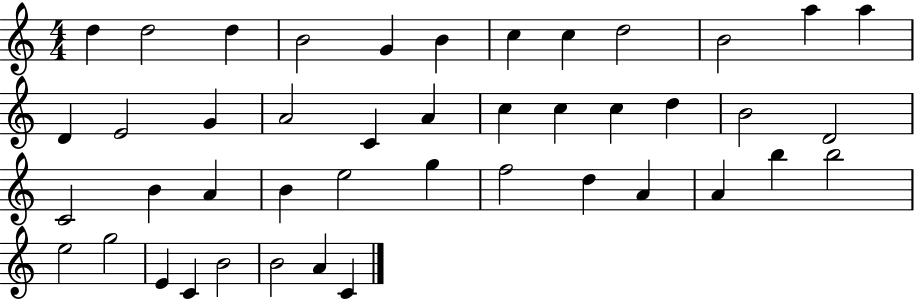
{
  \clef treble
  \numericTimeSignature
  \time 4/4
  \key c \major
  d''4 d''2 d''4 | b'2 g'4 b'4 | c''4 c''4 d''2 | b'2 a''4 a''4 | \break d'4 e'2 g'4 | a'2 c'4 a'4 | c''4 c''4 c''4 d''4 | b'2 d'2 | \break c'2 b'4 a'4 | b'4 e''2 g''4 | f''2 d''4 a'4 | a'4 b''4 b''2 | \break e''2 g''2 | e'4 c'4 b'2 | b'2 a'4 c'4 | \bar "|."
}